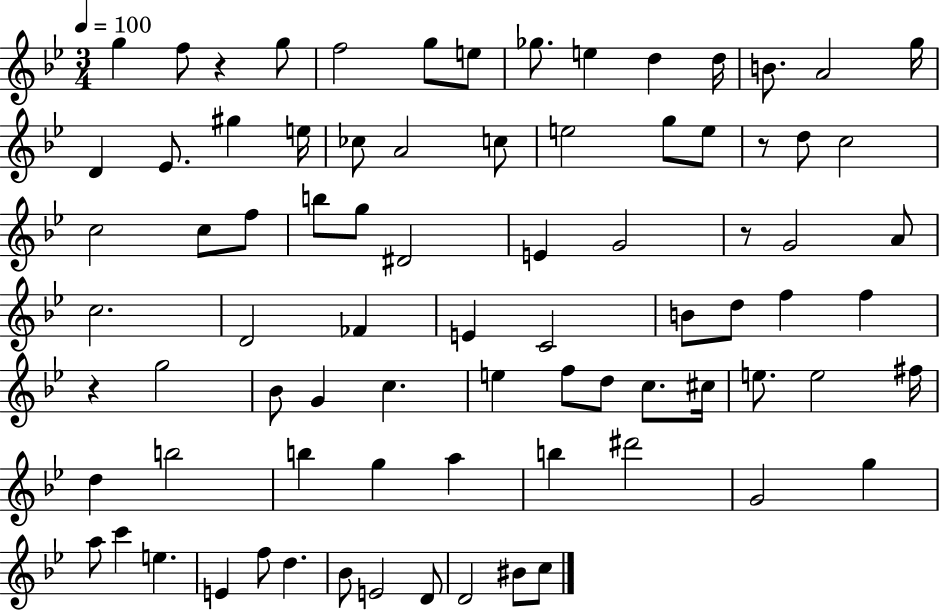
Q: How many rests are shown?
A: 4